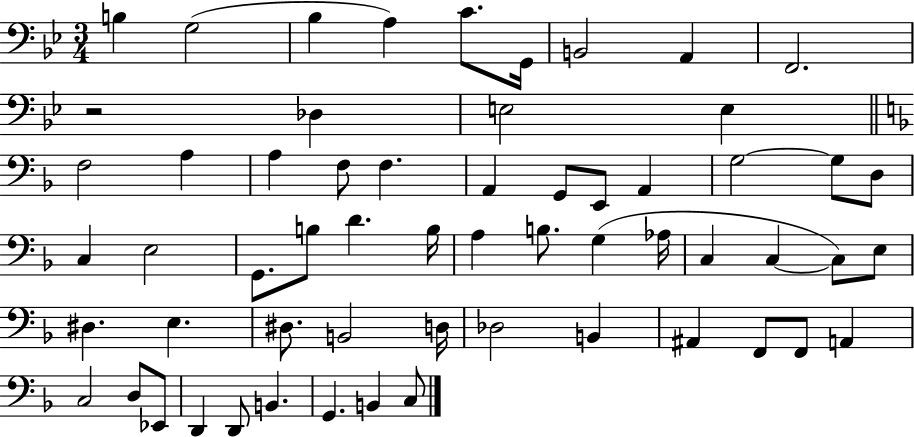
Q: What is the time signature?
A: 3/4